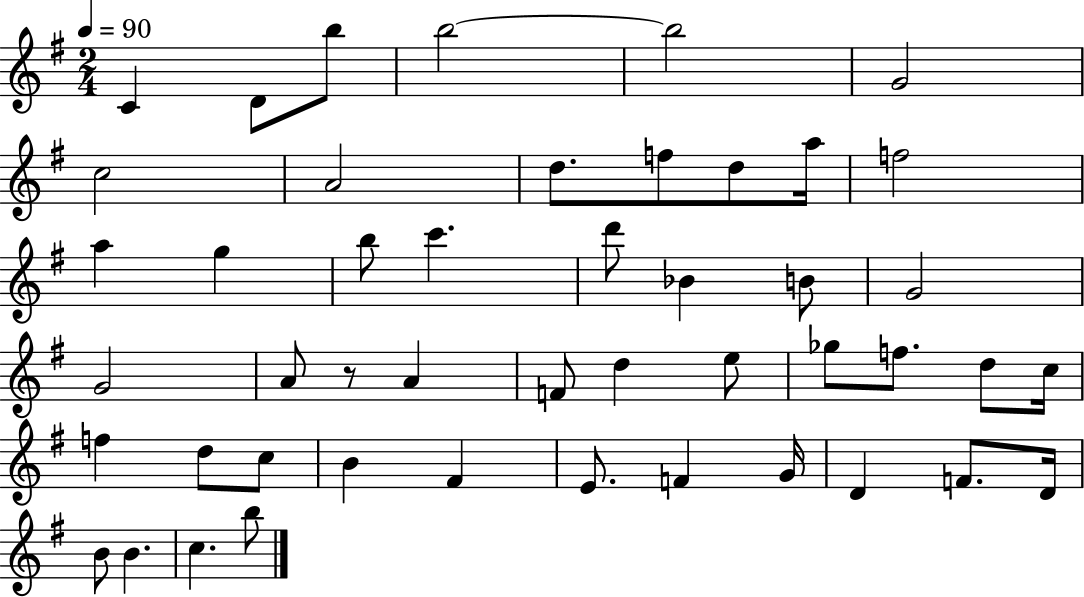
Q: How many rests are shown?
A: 1